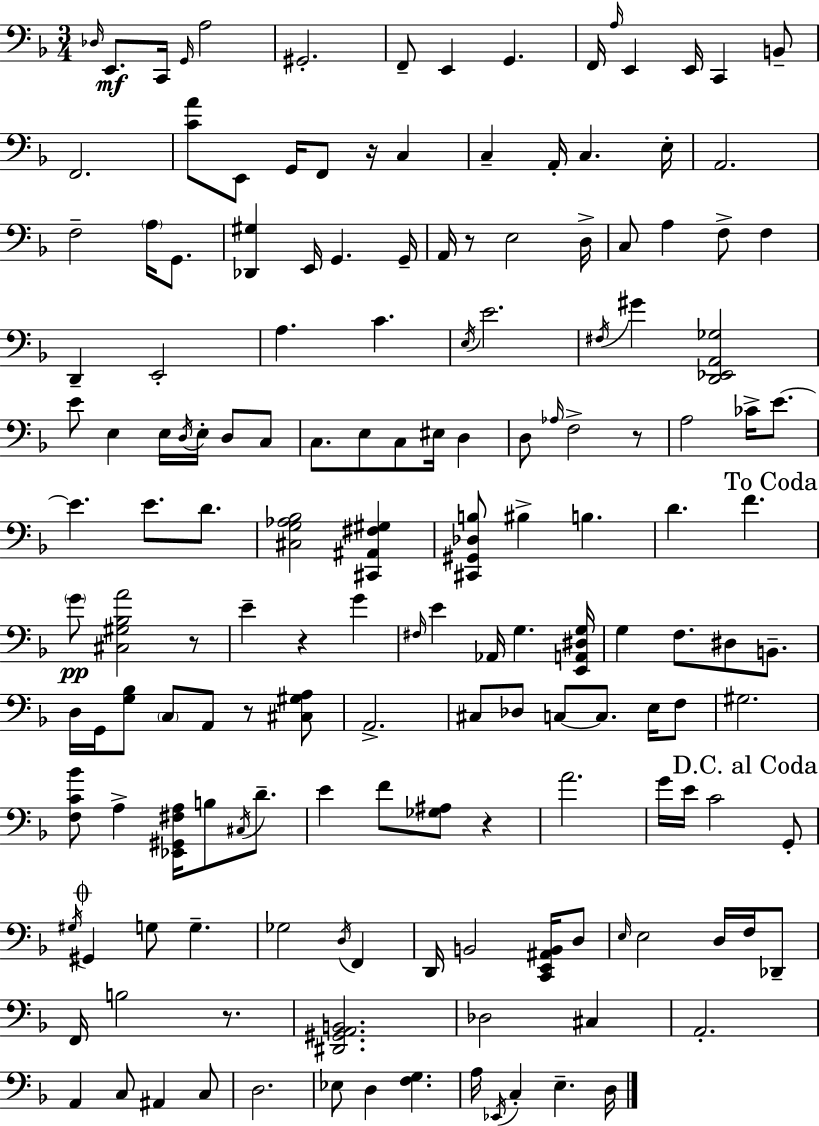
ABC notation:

X:1
T:
M:3/4
L:1/8
K:F clef=bass
{_D,/2} !mf!E,,3/2 C,,/2 {G,,/2} A,4 | .^G,,6 | !tenuto!F,, E,,2 G,,3 | F,,/2 {A,/2} E,,2 E,,/2 C,,2 !tenuto!=B,, |
F,,6 | [CA] E,, G,,/2 F,, z/2 C,2 | !tenuto!C,2 .A,,/2 C,3 .E,/2 | A,,6 |
!tenuto!F,4 A,/2 G,,3/2 | [_D,,^G,]2 E,,/2 =G,,3 !tenuto!=G,,/2 | A,,/2 z E,4 !accent!D,/2 | C, A,2 !accent!F, F,2 |
!tenuto!D,,2 .E,,4 | A,3 C3 | {/E,/2} E6 | {/^F,/2} ^G2 [D,,_E,,A,,_G,]4 |
E E,2 E,/2 {/D,/2} .E,/2 D, C, | C,3/2 E, C, ^E,/2 D,2 | D, {_A,/2} !accent!F,4 z | A,4 !accent!_C/2 E3/2- |
E3 E3/2 D3/2 | [^C,G,_A,B,]4 [^C,,^A,,^F,^G,]2 | [^C,,^G,,_D,=B,] !accent!^B,2 =B,3 | D3 F3 "^To Coda"|
!pp!G [^C,^G,B,A]4 z | !tenuto!E2 z2 G2 | {^F,/2} E2 _A,,/2 G,3 [E,,=A,,^D,G,]/2 | G,2 F,3/2 ^D, !tenuto!=B,,3/2 |
D,/2 G,,/2 [G,B,] C, A,, z [^C,^G,A,] | !accent!A,,6 | ^C, _D, =C,- =C,3/2 E,/2 F, | ^G,6 |
[F,CB] !accent!A,2 [_E,,^G,,^F,A,]/2 =B, {/^C,/2} !tenuto!D3/2 | E2 F [_G,^A,] z2 | A6 | G/2 E/2 C4 .G,, "^D.C. al Coda"|
{/^G,/2} !coda!^G,,2 =G, !tenuto!=G,3 | _G,4 {/D,/2} F,,2 | D,,/2 =B,,4 [C,,E,,^A,,=B,,]/2 D, | {E,/2} E,4 D,/2 F,/2 !tenuto!_D,, |
F,,/2 =B,4 z3/2 | [^D,,^G,,A,,=B,,]6 | _D,4 ^C,2 | .A,,6 |
A,,2 C, ^A,,2 C, | D,6 | _E, D,2 [F,G,]3 | A,/2 {/_E,,/2} .C,2 !tenuto!=E,3 D,/2 |]